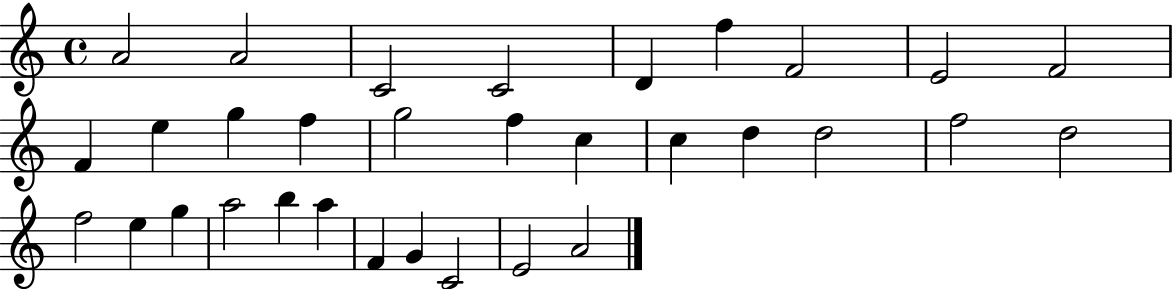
{
  \clef treble
  \time 4/4
  \defaultTimeSignature
  \key c \major
  a'2 a'2 | c'2 c'2 | d'4 f''4 f'2 | e'2 f'2 | \break f'4 e''4 g''4 f''4 | g''2 f''4 c''4 | c''4 d''4 d''2 | f''2 d''2 | \break f''2 e''4 g''4 | a''2 b''4 a''4 | f'4 g'4 c'2 | e'2 a'2 | \break \bar "|."
}